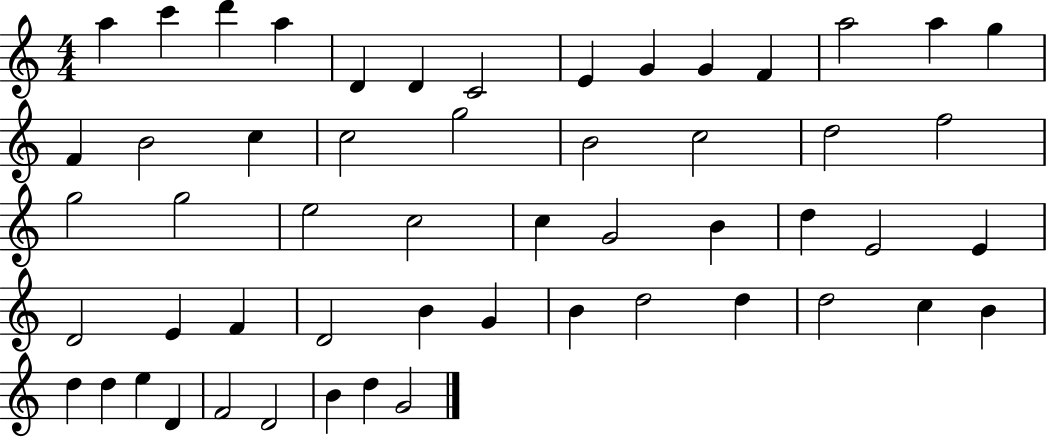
A5/q C6/q D6/q A5/q D4/q D4/q C4/h E4/q G4/q G4/q F4/q A5/h A5/q G5/q F4/q B4/h C5/q C5/h G5/h B4/h C5/h D5/h F5/h G5/h G5/h E5/h C5/h C5/q G4/h B4/q D5/q E4/h E4/q D4/h E4/q F4/q D4/h B4/q G4/q B4/q D5/h D5/q D5/h C5/q B4/q D5/q D5/q E5/q D4/q F4/h D4/h B4/q D5/q G4/h